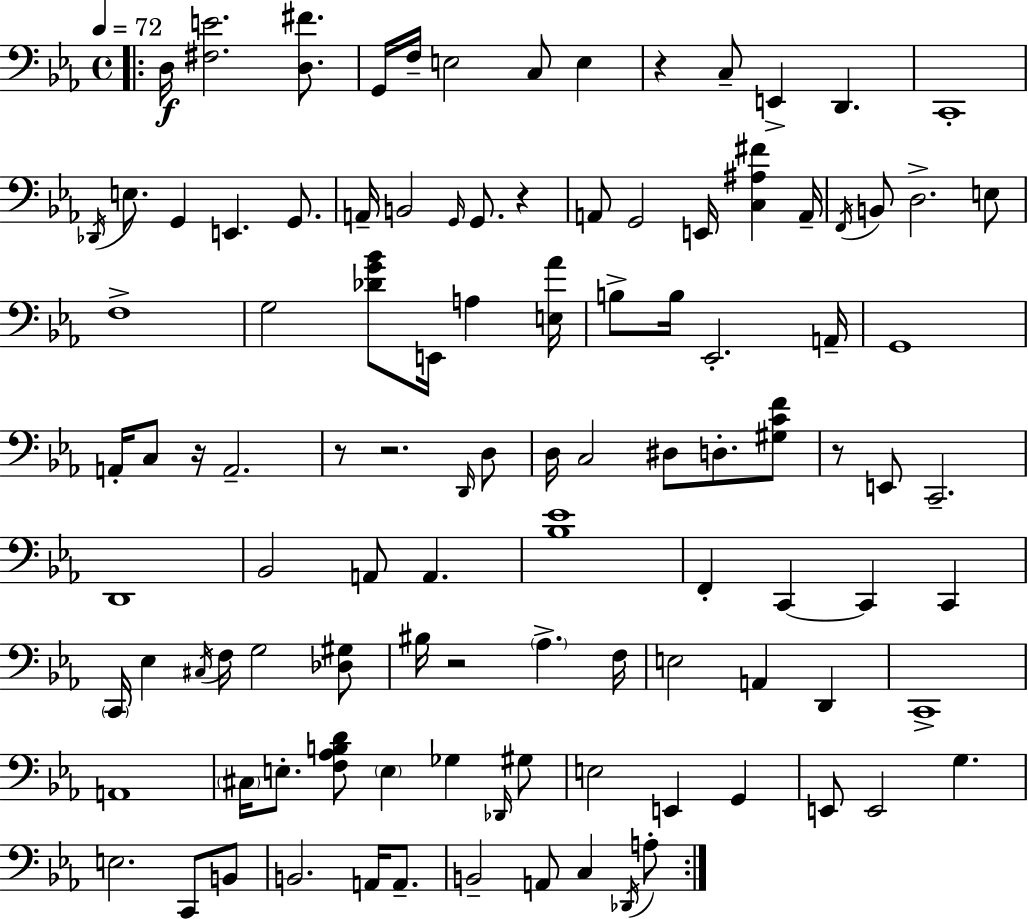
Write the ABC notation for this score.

X:1
T:
M:C
L:1/8
Q:1/4=72
K:Eb clef=bass
|: !f!D,/2 [^F,=E]6 [D,^F]3/2 | G,,/2 !tenuto!F,/2 =E,4 C, =E,2 | z2 !tenuto!C, !accent!=E,,2 D,,3 | .C,,8 |
{/_D,,/2} =E,3/2 G,,2 =E,,3 G,,3/2 | !tenuto!=A,,/2 =B,,4 {G,,/2} G,,3/2 z2 | =A,, G,,4 =E,,/2 [C,^A,^F]2 !tenuto!=A,,/2 | {/F,,/2} =B,, !accent!D,6 =E, |
!accent!F,8 | G,4 [_DGB] =E,,/2 =A,2 [=E,_A]/2 | !accent!=B, =B,/2 .E,,6 !tenuto!=A,,/2 | G,,8 |
.=A,,/2 C, z/2 !tenuto!=A,,6 | z z6 {D,,/2} D, | D,/2 C,4 ^D, .=D,3/2 [^G,CF] | z =E,, !tenuto!C,,6 |
D,,8 | B,,4 =A,, =A,,3 | [B,E]8 | .F,,2 C,,2- C,,2 C,,2 |
C,,/2 E,2 {/^C,/2} F,/2 G,4 [_D,^G,] | ^B,/2 z4 !accent!A,3 F,/2 | =E,4 =A,,2 D,,2 | !accent!C,,8 |
=A,,8 | ^C,/2 .=E,3/2 [F,A,=B,D] =E,2 _G,2 {_D,,/2} ^G, | =E,4 =E,,2 G,,2 | =E,, =E,,4 G,3 |
=E,6 C,, =B,, | =B,,6 =A,,/2 !tenuto!=A,,3/2 | !tenuto!=B,,4 =A,, C,2 {/_D,,/2} .=A, :|